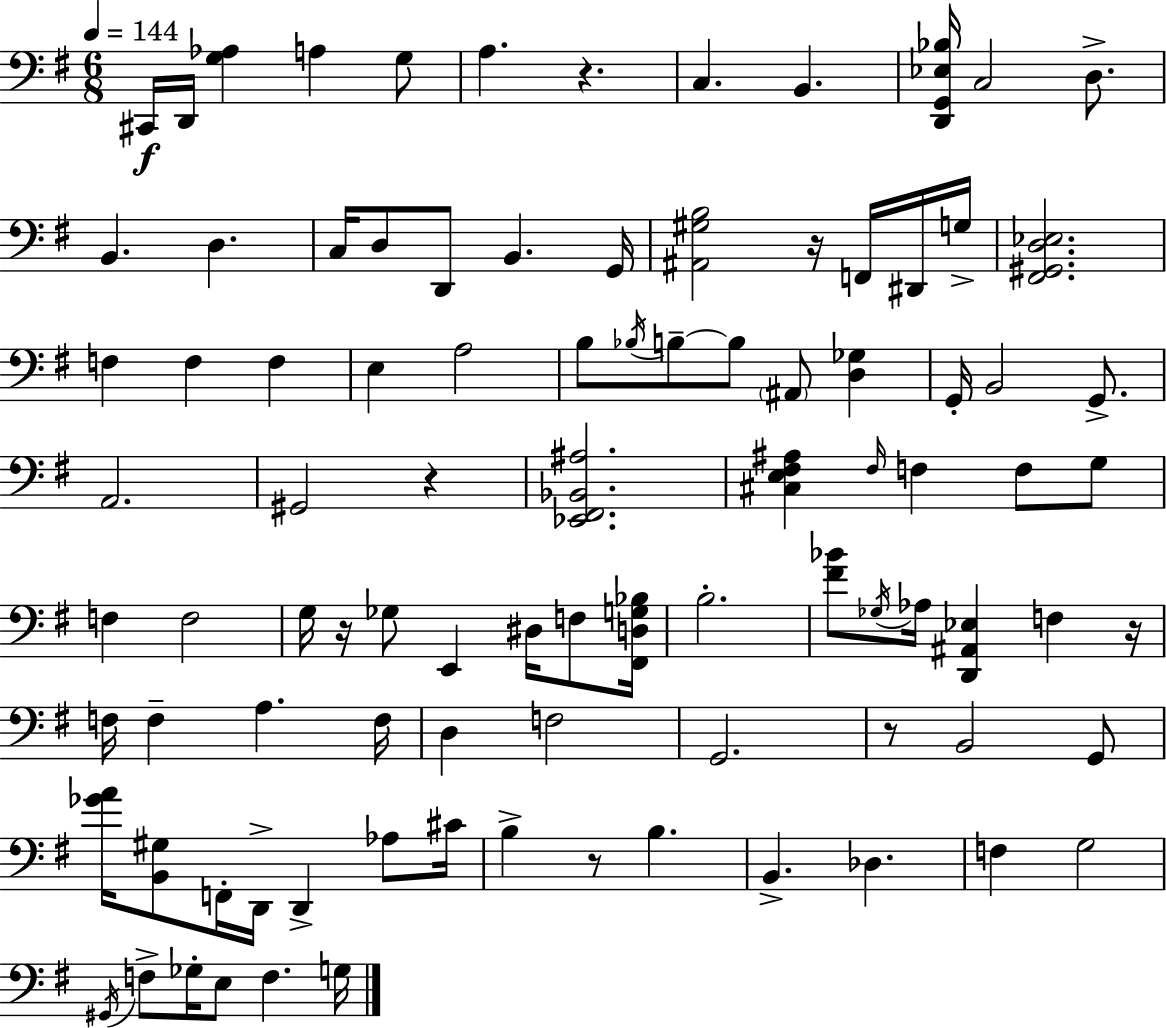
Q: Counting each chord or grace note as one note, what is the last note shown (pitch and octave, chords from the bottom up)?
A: G3